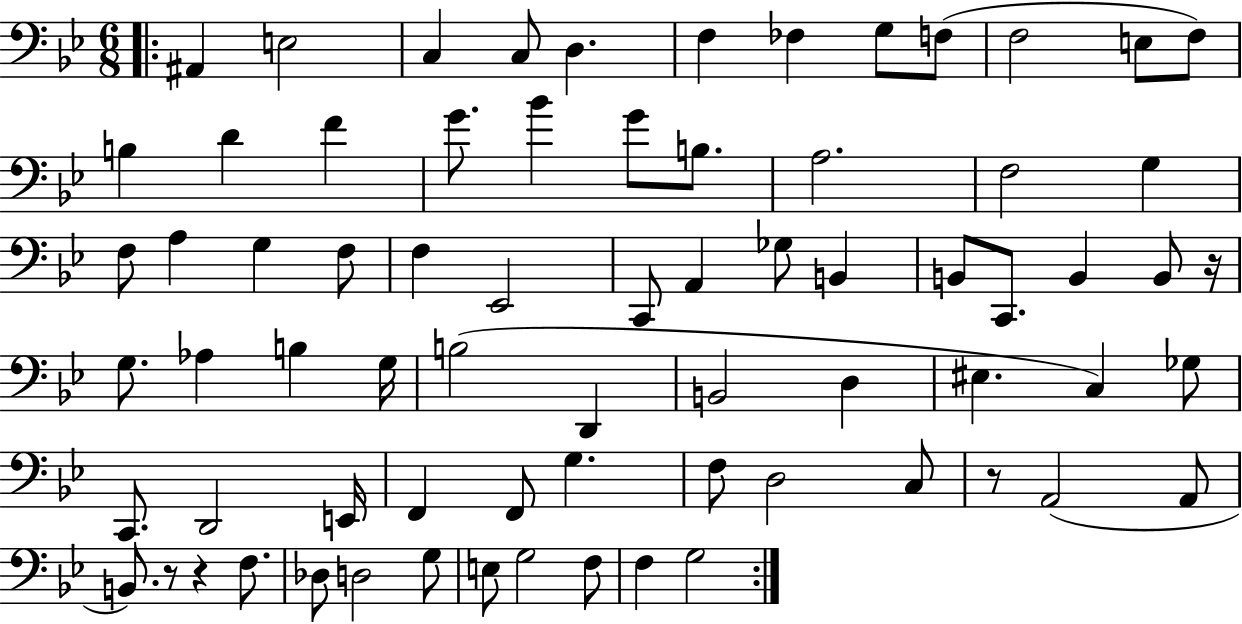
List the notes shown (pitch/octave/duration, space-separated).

A#2/q E3/h C3/q C3/e D3/q. F3/q Fb3/q G3/e F3/e F3/h E3/e F3/e B3/q D4/q F4/q G4/e. Bb4/q G4/e B3/e. A3/h. F3/h G3/q F3/e A3/q G3/q F3/e F3/q Eb2/h C2/e A2/q Gb3/e B2/q B2/e C2/e. B2/q B2/e R/s G3/e. Ab3/q B3/q G3/s B3/h D2/q B2/h D3/q E#3/q. C3/q Gb3/e C2/e. D2/h E2/s F2/q F2/e G3/q. F3/e D3/h C3/e R/e A2/h A2/e B2/e. R/e R/q F3/e. Db3/e D3/h G3/e E3/e G3/h F3/e F3/q G3/h